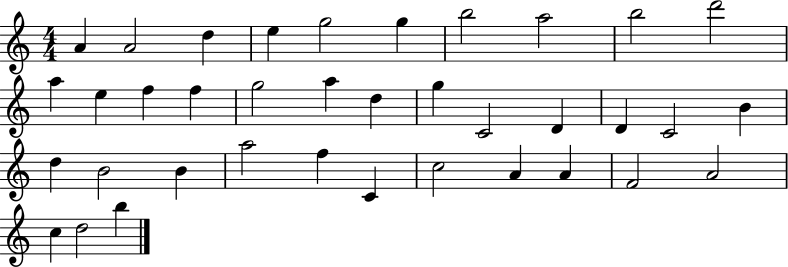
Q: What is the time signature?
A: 4/4